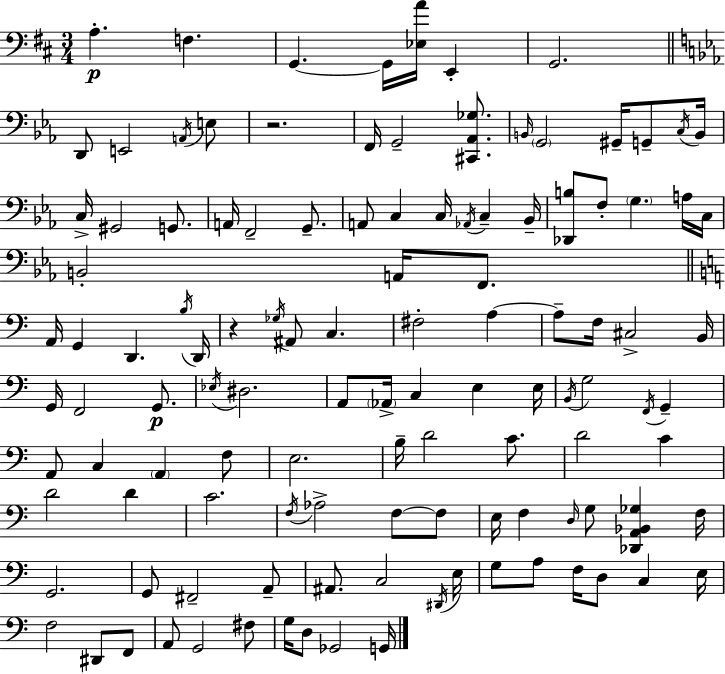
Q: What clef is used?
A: bass